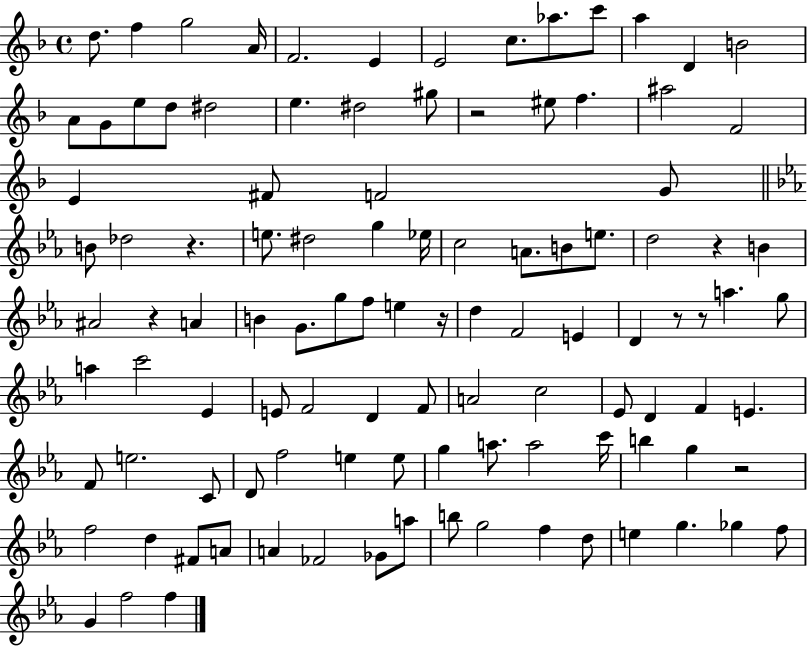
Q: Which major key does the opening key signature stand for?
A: F major